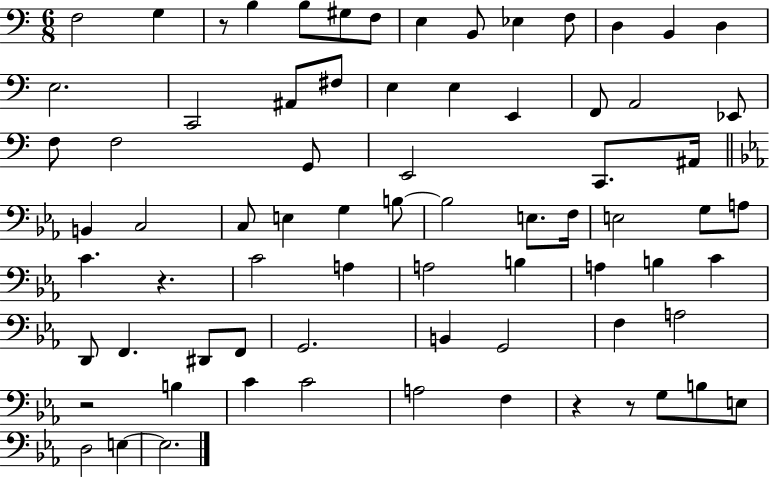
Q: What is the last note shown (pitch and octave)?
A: E3